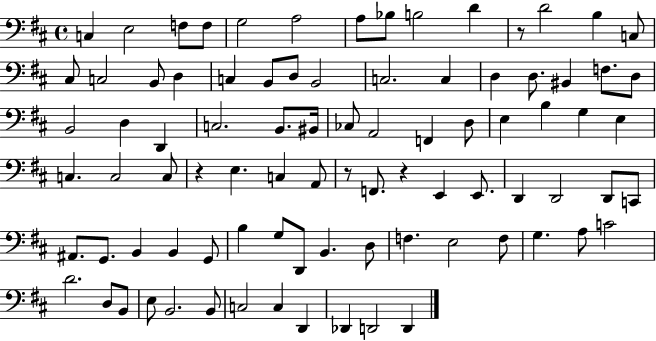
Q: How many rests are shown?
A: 4